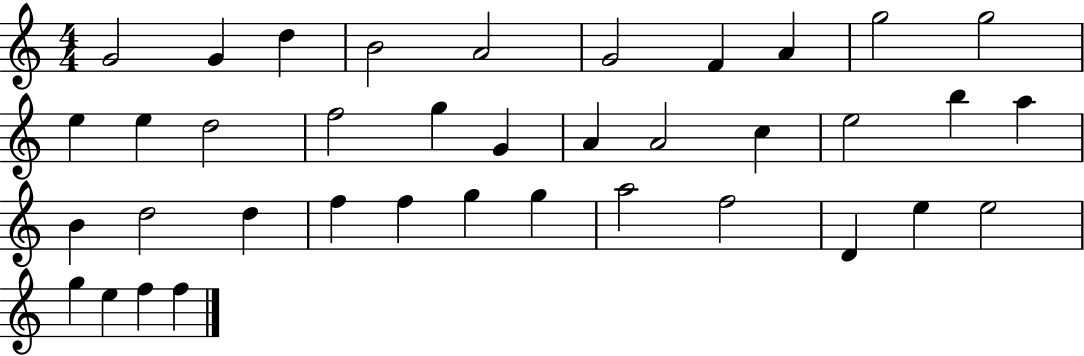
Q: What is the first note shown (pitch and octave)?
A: G4